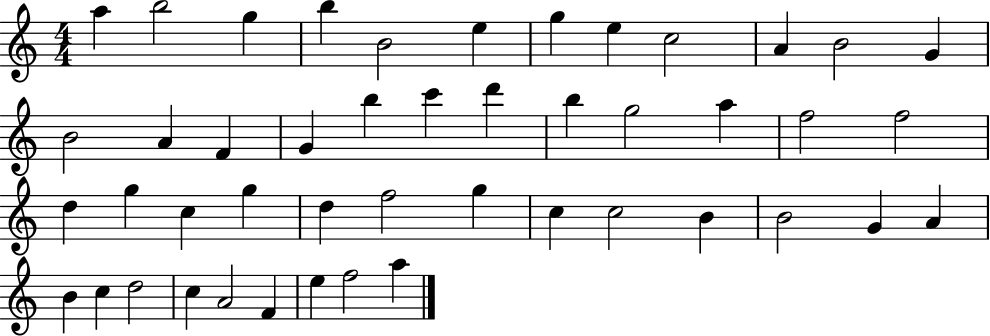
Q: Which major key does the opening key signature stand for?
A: C major